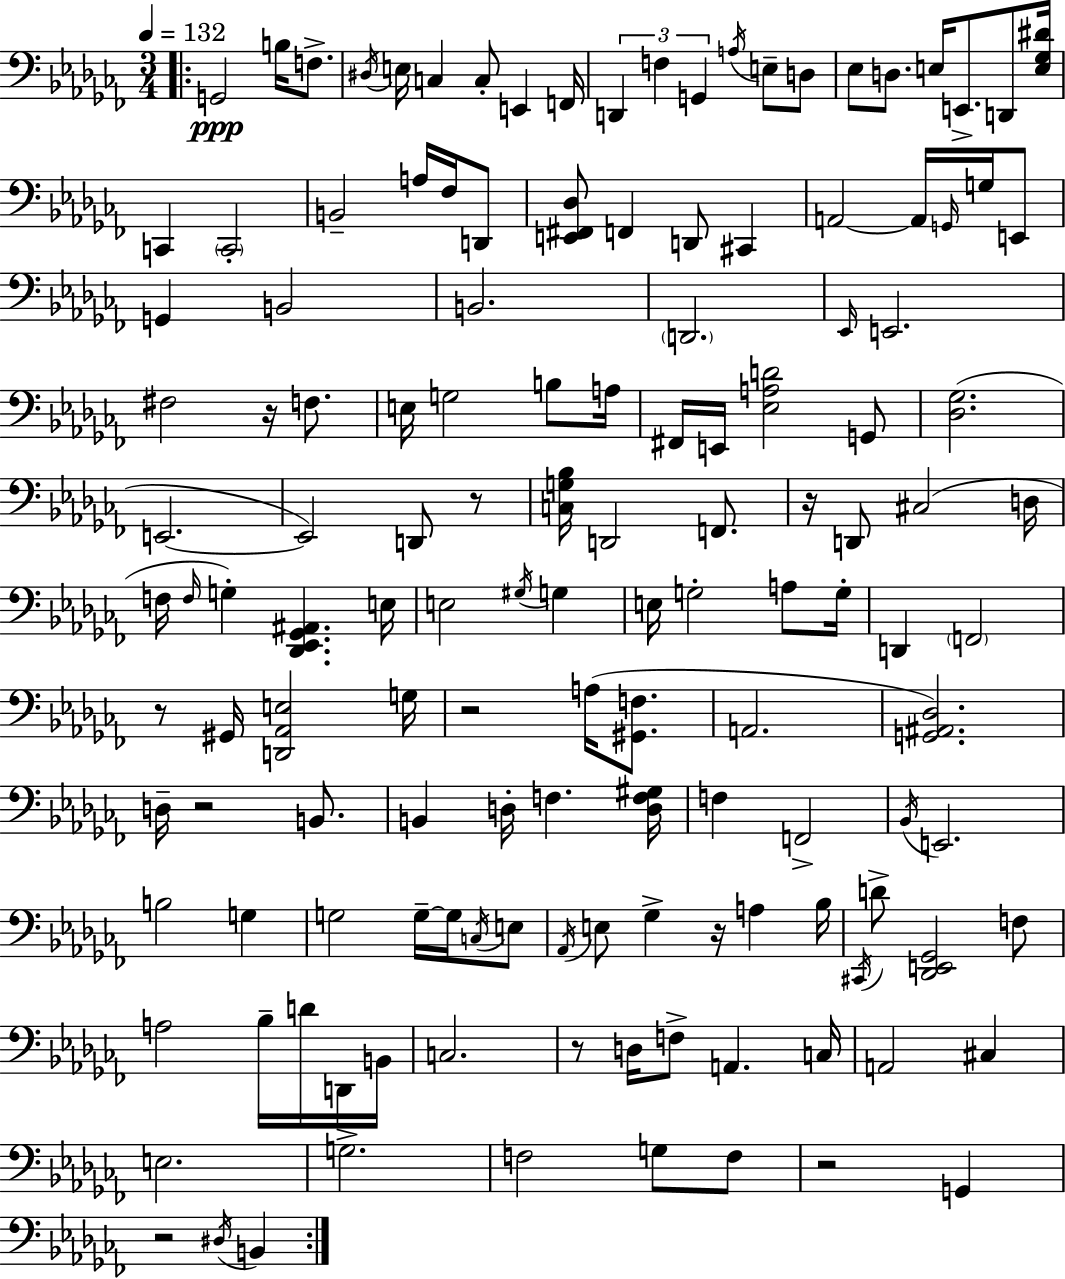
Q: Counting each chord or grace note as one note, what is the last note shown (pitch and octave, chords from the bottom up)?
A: B2